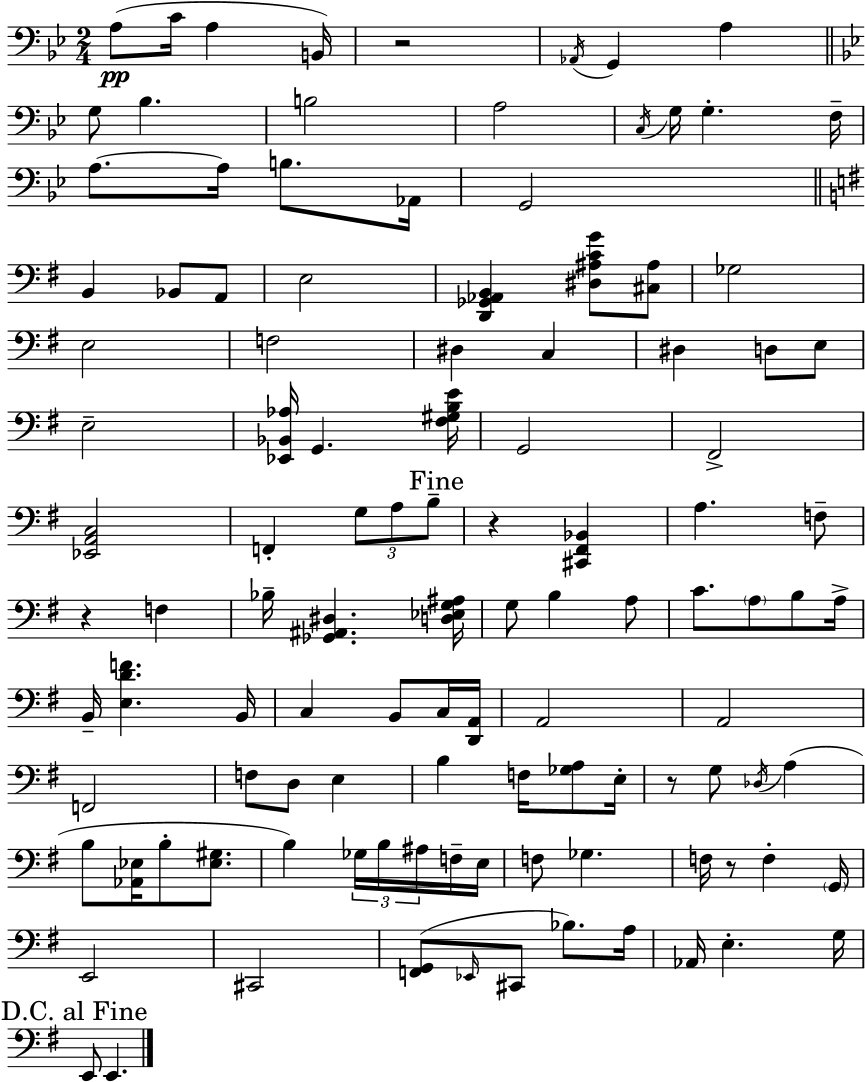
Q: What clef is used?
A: bass